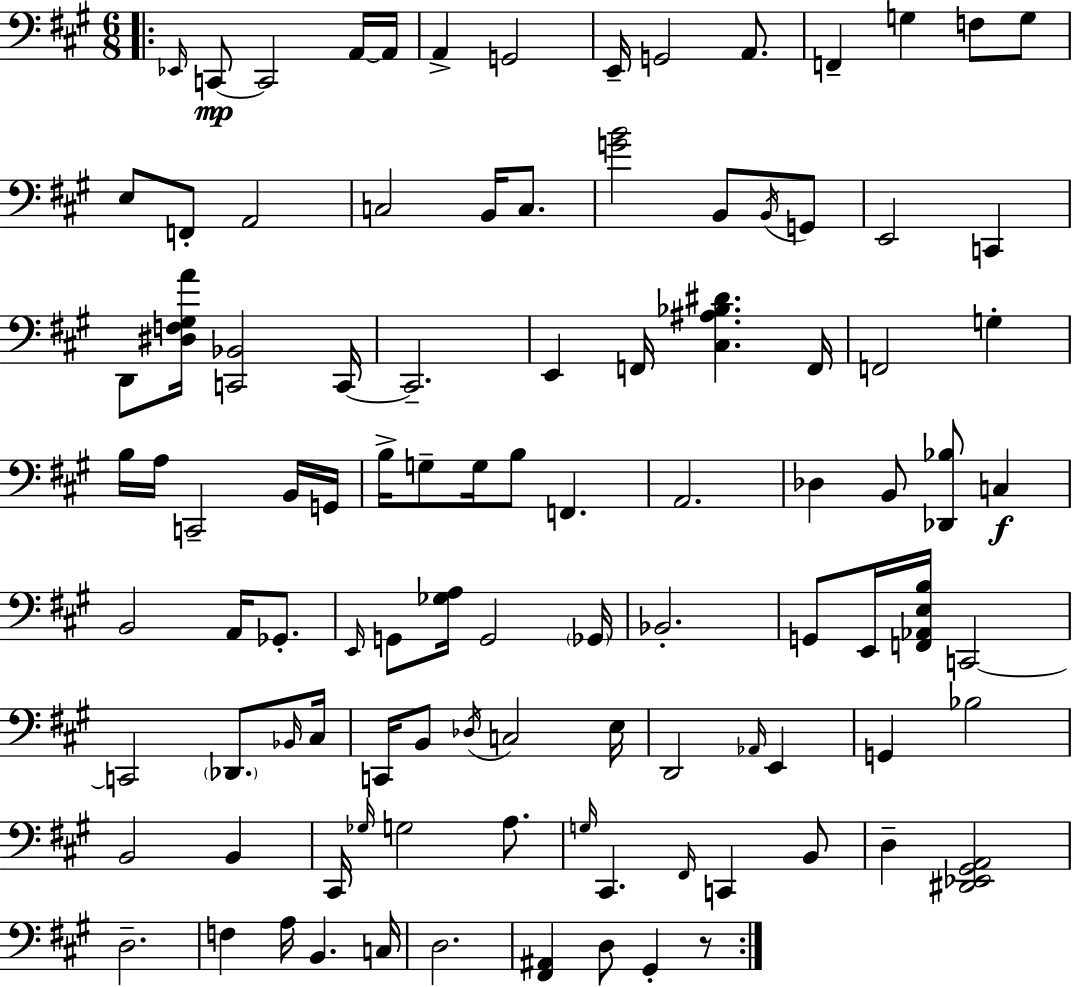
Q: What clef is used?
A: bass